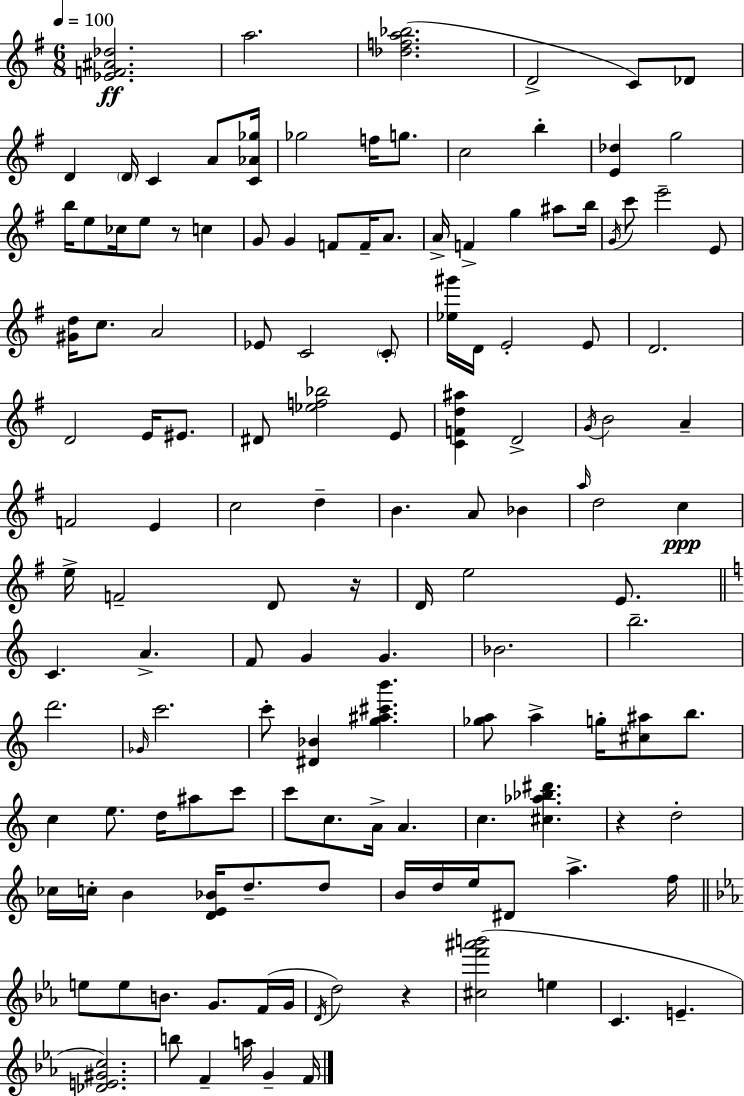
[Eb4,F4,A#4,Db5]/h. A5/h. [Db5,F5,A5,Bb5]/h. D4/h C4/e Db4/e D4/q D4/s C4/q A4/e [C4,Ab4,Gb5]/s Gb5/h F5/s G5/e. C5/h B5/q [E4,Db5]/q G5/h B5/s E5/e Cb5/s E5/e R/e C5/q G4/e G4/q F4/e F4/s A4/e. A4/s F4/q G5/q A#5/e B5/s {G4/s} C6/e E6/h E4/e [G#4,D5]/s C5/e. A4/h Eb4/e C4/h C4/e [Eb5,G#6]/s D4/s E4/h E4/e D4/h. D4/h E4/s E#4/e. D#4/e [Eb5,F5,Bb5]/h E4/e [C4,F4,D5,A#5]/q D4/h {G4/s} B4/h A4/q F4/h E4/q C5/h D5/q B4/q. A4/e Bb4/q {A5/s} D5/h C5/q E5/s F4/h D4/e R/s D4/s E5/h E4/e. C4/q. A4/q. F4/e G4/q G4/q. Bb4/h. B5/h. D6/h. {Gb4/s} C6/h. C6/e [D#4,Bb4]/q [G5,A#5,C#6,B6]/q. [Gb5,A5]/e A5/q G5/s [C#5,A#5]/e B5/e. C5/q E5/e. D5/s A#5/e C6/e C6/e C5/e. A4/s A4/q. C5/q. [C#5,Ab5,Bb5,D#6]/q. R/q D5/h Cb5/s C5/s B4/q [D4,E4,Bb4]/s D5/e. D5/e B4/s D5/s E5/s D#4/e A5/q. F5/s E5/e E5/e B4/e. G4/e. F4/s G4/s {D4/s} D5/h R/q [C#5,F6,A#6,B6]/h E5/q C4/q. E4/q. [Db4,E4,G#4,C5]/h. B5/e F4/q A5/s G4/q F4/s